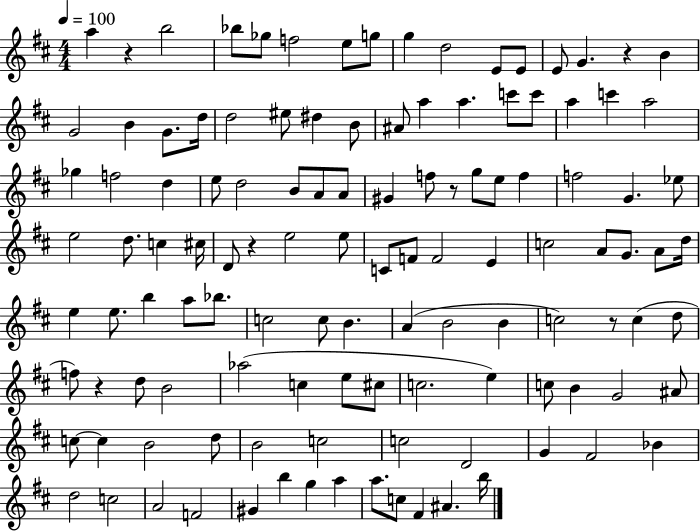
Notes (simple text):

A5/q R/q B5/h Bb5/e Gb5/e F5/h E5/e G5/e G5/q D5/h E4/e E4/e E4/e G4/q. R/q B4/q G4/h B4/q G4/e. D5/s D5/h E#5/e D#5/q B4/e A#4/e A5/q A5/q. C6/e C6/e A5/q C6/q A5/h Gb5/q F5/h D5/q E5/e D5/h B4/e A4/e A4/e G#4/q F5/e R/e G5/e E5/e F5/q F5/h G4/q. Eb5/e E5/h D5/e. C5/q C#5/s D4/e R/q E5/h E5/e C4/e F4/e F4/h E4/q C5/h A4/e G4/e. A4/e D5/s E5/q E5/e. B5/q A5/e Bb5/e. C5/h C5/e B4/q. A4/q B4/h B4/q C5/h R/e C5/q D5/e F5/e R/q D5/e B4/h Ab5/h C5/q E5/e C#5/e C5/h. E5/q C5/e B4/q G4/h A#4/e C5/e C5/q B4/h D5/e B4/h C5/h C5/h D4/h G4/q F#4/h Bb4/q D5/h C5/h A4/h F4/h G#4/q B5/q G5/q A5/q A5/e. C5/e F#4/q A#4/q. B5/s